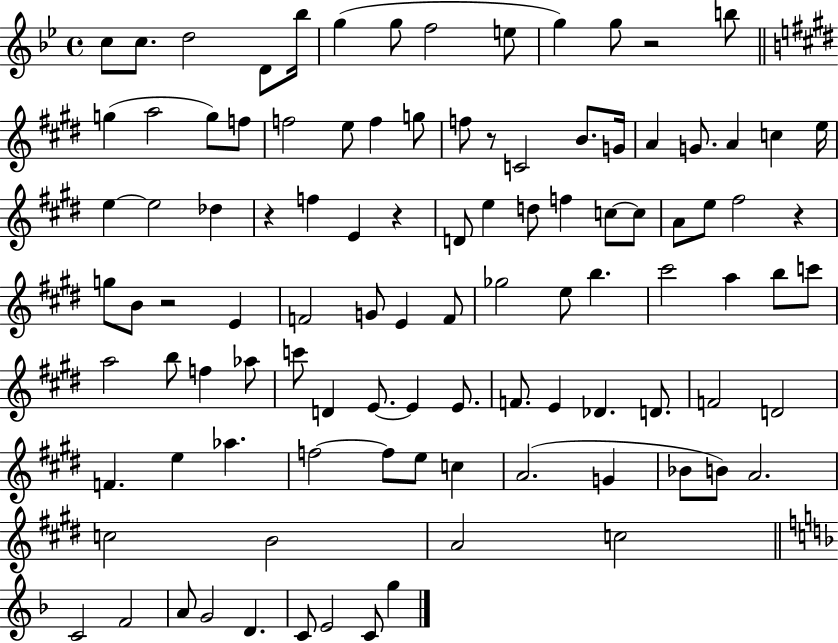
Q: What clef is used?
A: treble